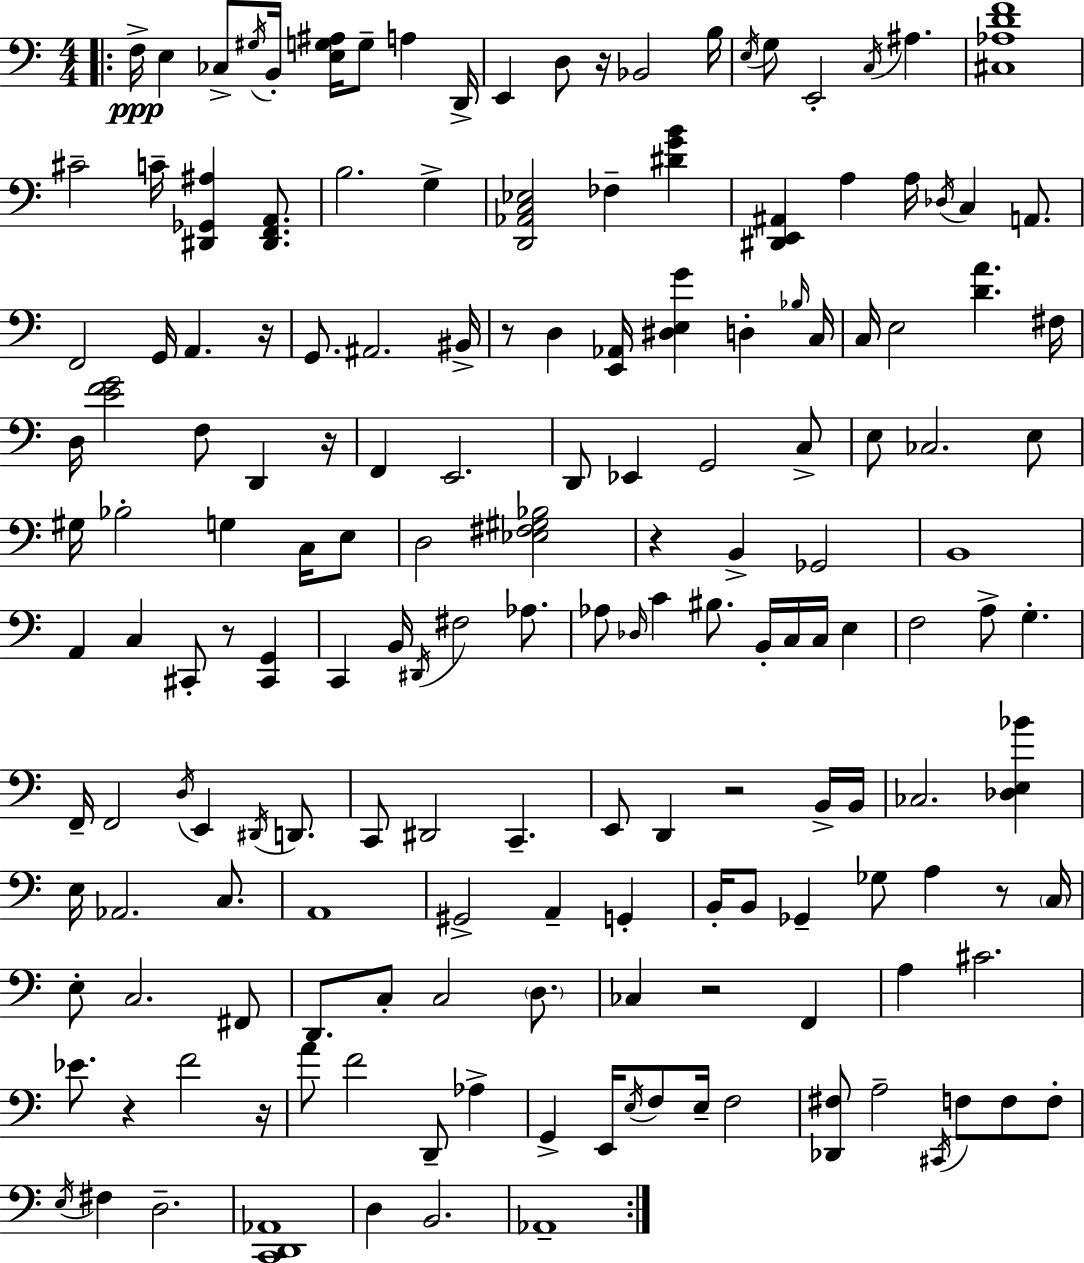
X:1
T:
M:4/4
L:1/8
K:Am clef=bass
|: !ppp!!accent!F,/2 E,2 !accent!_C, {/^G,/2} .B,,/2 [E,=G,^A,]/2 !tenuto!=G, =A,2 !accent!D,,/2 | E,,2 D, z/2 _B,,4 =B,/2 | {/E,/2} G, .E,,4 {/C,/2} ^A,3 | [^C,_A,DF]8 |
!tenuto!^C4 !tenuto!=C/2 [^D,,_G,,^A,]2 [^D,,F,,=A,,]3/2 | B,6 !accent!G,2 | [D,,_A,,C,_E,]4 !tenuto!_F,2 [^DGB]2 | [^D,,E,,^A,,]2 =A,2 =A,/2 {/_D,/2} C,2 =A,,3/2 |
F,,4 G,,/2 A,,3 z/2 | G,,3/2 ^A,,6 !accent!^B,,/2 | z D,2 [E,,_A,,]/2 [^D,E,G]2 .=D,2 {_B,/2} C,/2 | C,/2 E,4 [DA]3 ^F,/2 |
D,/2 [EFG]4 F, D,,2 z/2 | F,,2 E,,6 | D,, _E,,2 G,,4 !accent!C, | E, _C,6 E, |
^G,/2 ._B,4 =G,2 C,/2 E, | D,4 [_E,^F,^G,_B,]4 | z2 !accent!B,,2 _G,,4 | B,,8 |
A,,2 C,2 .^C,, z [^C,,G,,]2 | C,,2 B,,/2 {/^D,,/2} ^F,4 _A,3/2 | _A, {_D,/2} C2 ^B,3/2 .=B,,/2 C,/2 C,/2 E,2 | F,4 !accent!A, .G,3 |
!tenuto!F,,/2 F,,4 {/D,/2} E,,2 {/^D,,/2} =D,,3/2 | C,, ^D,,4 !tenuto!C,,3 | E,, D,,2 z4 !accent!B,,/2 B,,/2 | _C,6 [_D,E,_B]2 |
E,/2 _A,,6 C,3/2 | A,,8 | !accent!^G,,4 !tenuto!A,,2 .=G,,2 | .B,,/2 B,, !tenuto!_G,,2 _G, A,2 z C,/2 |
.E, C,6 ^F,, | D,,3/2 .C, C,4 D,3/2 | _C,2 z4 F,,2 | A,2 ^C6 |
_E3/2 z2 F4 z/2 | A F4 !tenuto!D,, !accent!_A,2 | !accent!G,,2 E,,/2 {/E,/2} F, !tenuto!E,/2 F,4 | [_D,,^F,] !tenuto!A,4 {/^C,,/2} =F, =F, .=F, |
{/E,/2} ^F,2 !tenuto!D,6 | [C,,D,,_A,,]8 | D,2 B,,6 | !tenuto!_A,,8 :|